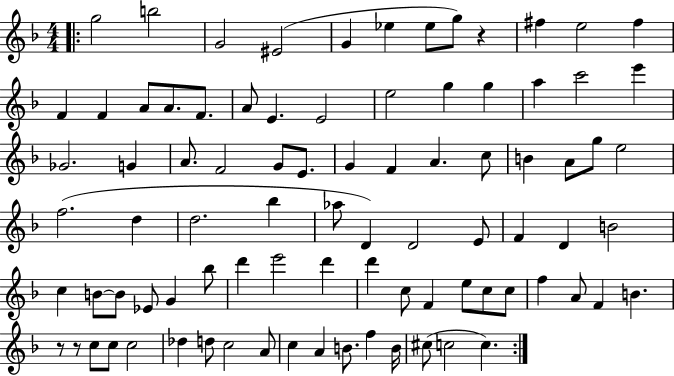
G5/h B5/h G4/h E#4/h G4/q Eb5/q Eb5/e G5/e R/q F#5/q E5/h F#5/q F4/q F4/q A4/e A4/e. F4/e. A4/e E4/q. E4/h E5/h G5/q G5/q A5/q C6/h E6/q Gb4/h. G4/q A4/e. F4/h G4/e E4/e. G4/q F4/q A4/q. C5/e B4/q A4/e G5/e E5/h F5/h. D5/q D5/h. Bb5/q Ab5/e D4/q D4/h E4/e F4/q D4/q B4/h C5/q B4/e B4/e Eb4/e G4/q Bb5/e D6/q E6/h D6/q D6/q C5/e F4/q E5/e C5/e C5/e F5/q A4/e F4/q B4/q. R/e R/e C5/e C5/e C5/h Db5/q D5/e C5/h A4/e C5/q A4/q B4/e. F5/q B4/s C#5/e C5/h C5/q.